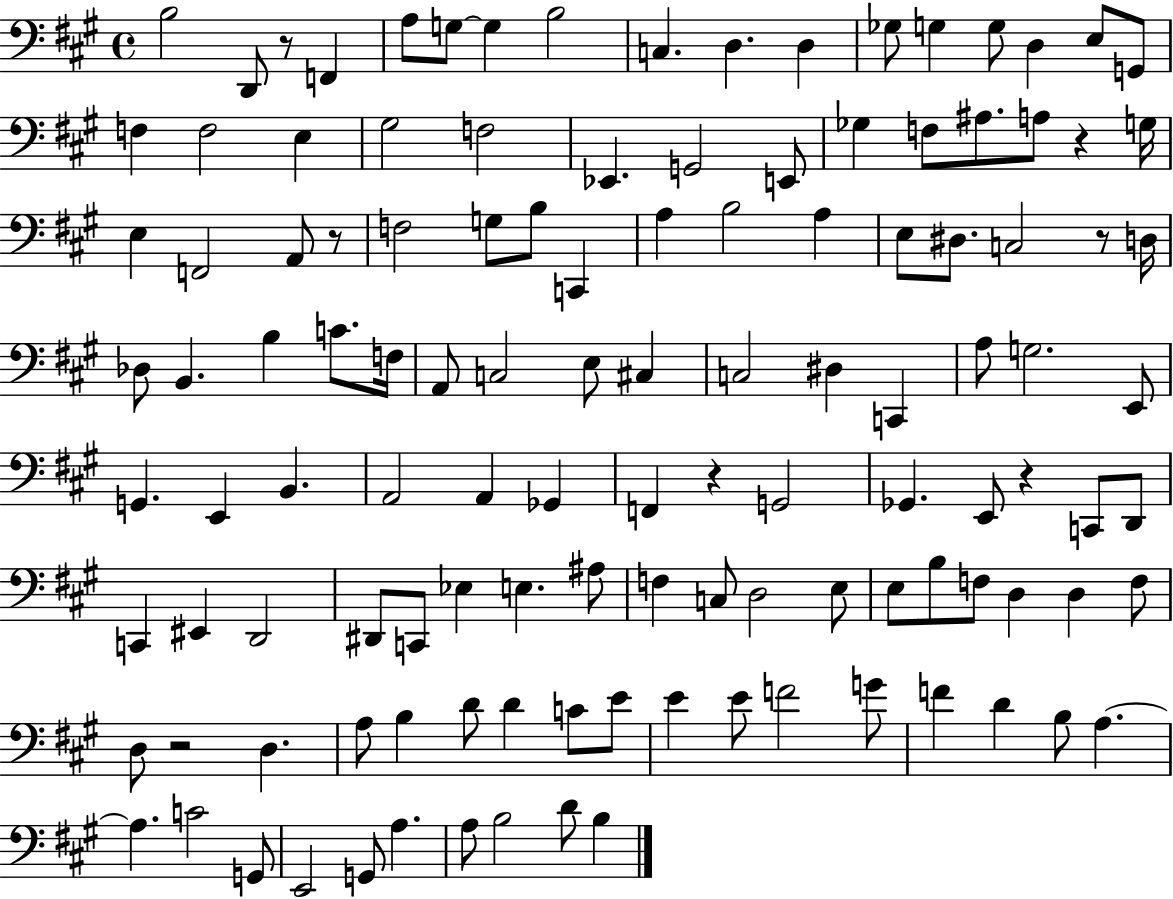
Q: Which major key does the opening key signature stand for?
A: A major